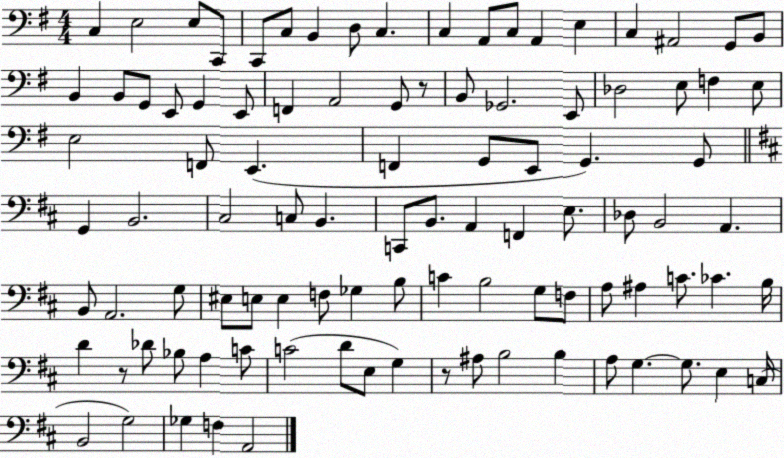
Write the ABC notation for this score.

X:1
T:
M:4/4
L:1/8
K:G clef=bass
C,2 E,4 E, C,, | C,, C, B,,2 D, C,3 | C,2 A,, C, A,,2 E,2 | C,2 ^A,,4 G,, B,, |
B,,2 B,, G,, E,, G,,2 E,, | =F,,2 A,,4 G,, z | B,, _G,,6 E,, | _D,4 E, =F,2 E, |
E,4 =F,, (E,,3 | =F,,2 G,, E,, G,,3) G,, ||
K:D clef=bass
G,,2 B,,6 | C,4 =C, B,,3 | =C,, B,,3/2 A,,2 =F,,2 E,3/2 | _D, B,,4 A,,3 |
B,, A,,6 G, | ^E, =E, =E,2 =F, _G,2 B, | =C2 B,4 G, =F, | A, ^A,2 =C3/2 _C3 B,/2 |
D2 z _D _B, A,2 =C | (=C4 D E, G,2) | z ^A, B,4 B,2 | A, G,3- G,3/2 E,2 (=C,/2 |
B,,4 G,4) | _G,2 =F,2 A,,4 |]